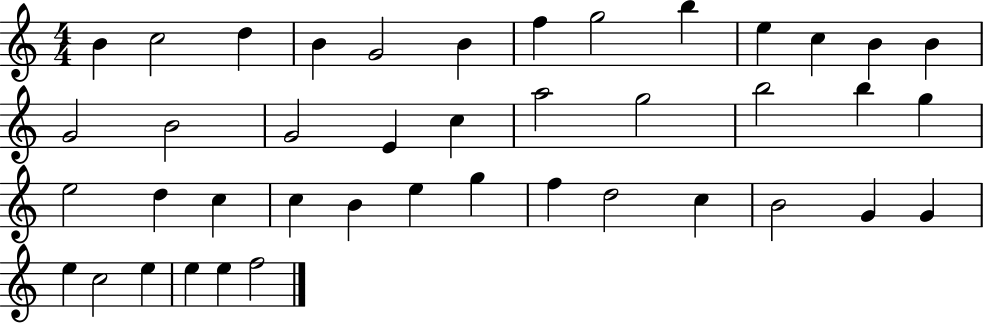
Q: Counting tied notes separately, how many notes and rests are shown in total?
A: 42